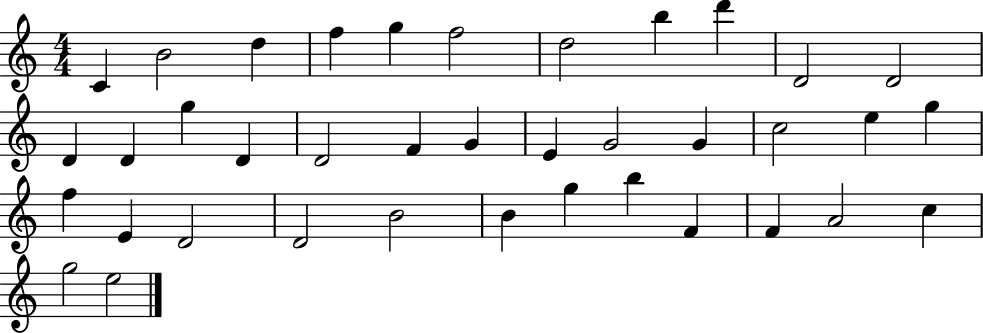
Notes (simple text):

C4/q B4/h D5/q F5/q G5/q F5/h D5/h B5/q D6/q D4/h D4/h D4/q D4/q G5/q D4/q D4/h F4/q G4/q E4/q G4/h G4/q C5/h E5/q G5/q F5/q E4/q D4/h D4/h B4/h B4/q G5/q B5/q F4/q F4/q A4/h C5/q G5/h E5/h